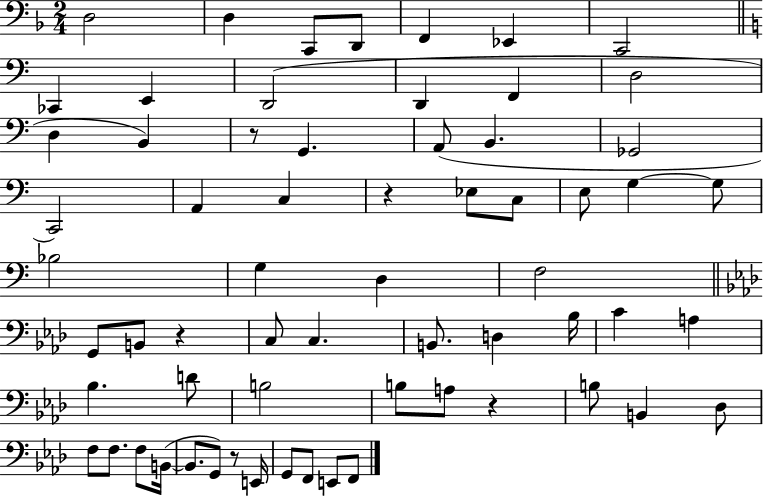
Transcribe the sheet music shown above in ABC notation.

X:1
T:
M:2/4
L:1/8
K:F clef=bass
D,4 | D,2 C,, D,, | F,,2 _E,,2 | C,,4 ||
K:C clef=bass
_C,,2 E,,2 | (D,,4 | D,,2 F,,2 | D,4 |
D,2 B,,2) | z G,,3 | (A,, B,,3 | _G,,4 |
C,,4) | A,,2 C,2 | z2 _E, C, | E, G,2- G, |
_B,4 | G,2 D,2 | F,4 ||
K:Fm clef=bass
G,, =B,, z2 | C, C,3 | =B,,3/2 =D,2 _B,/2 | C2 =A,2 |
B,3 =D | =B,4 | =B, =A, z2 | =B, =B,,2 D, |
F, F,3/2 F, (=B,,/2- | =B,,3/2 G,,) z =E,,/2 | G,, F,, =E,, F,, |]